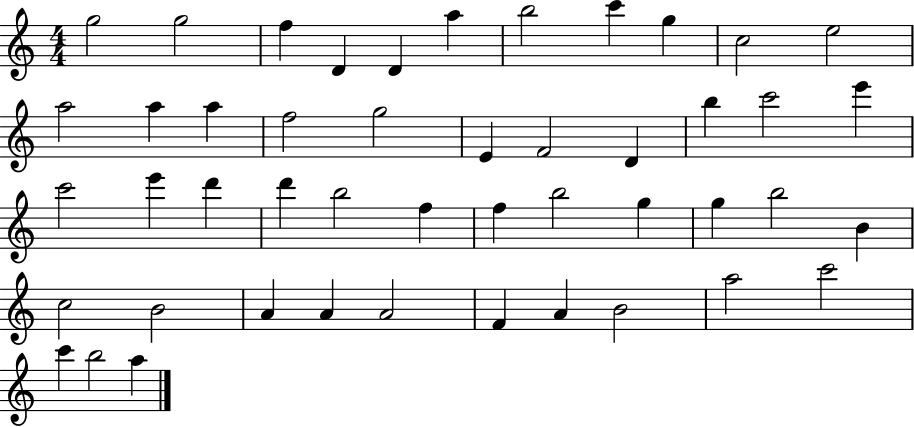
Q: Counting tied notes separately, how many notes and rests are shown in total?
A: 47